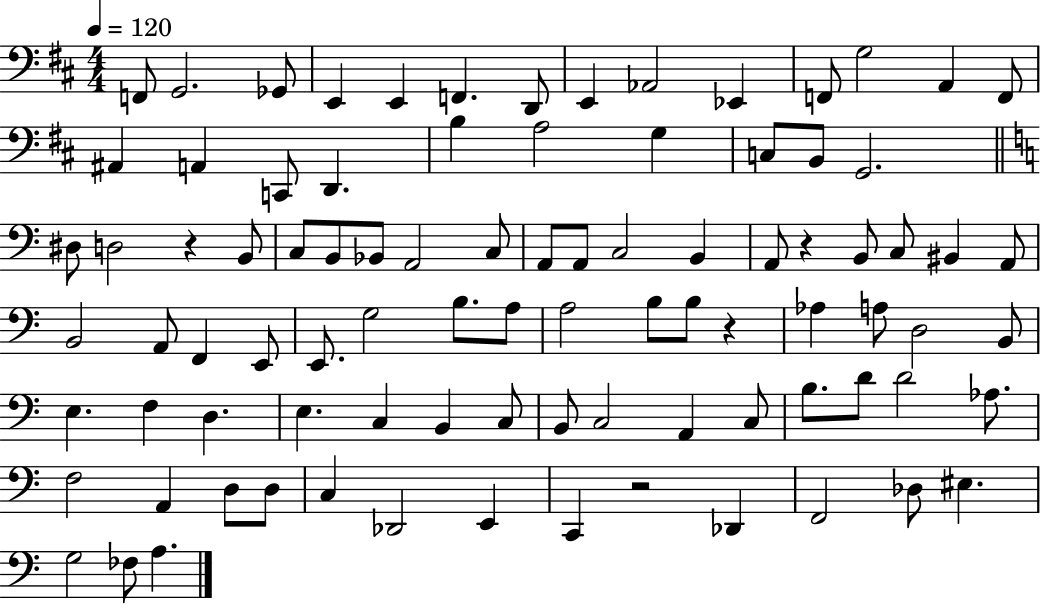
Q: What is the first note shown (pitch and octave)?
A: F2